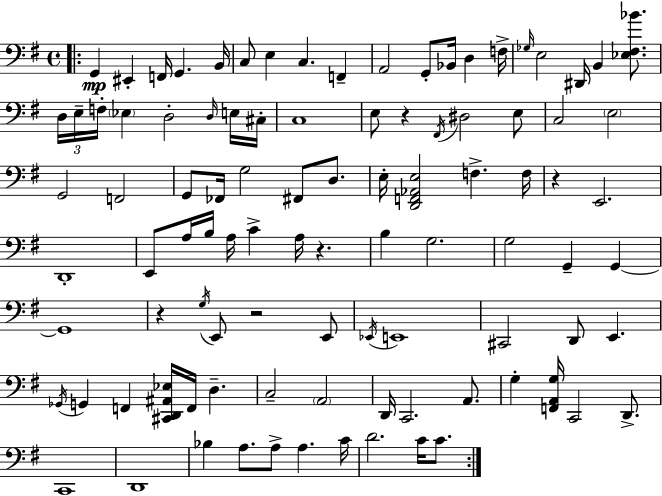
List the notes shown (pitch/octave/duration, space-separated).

G2/q E#2/q F2/s G2/q. B2/s C3/e E3/q C3/q. F2/q A2/h G2/e Bb2/s D3/q F3/s {Gb3/s} E3/h D#2/s B2/q [Eb3,F#3,Bb4]/e. 3(D3/s E3/s F3/s) Eb3/q D3/h {D3/s} E3/s C#3/s C3/w E3/e R/q {F#2/s} D#3/h E3/e C3/h E3/h G2/h F2/h G2/e Fb2/s G3/h F#2/e D3/e. E3/s [D2,F2,Ab2,E3]/h F3/q. F3/s R/q E2/h. D2/w E2/e A3/s B3/s A3/s C4/q A3/s R/q. B3/q G3/h. G3/h G2/q G2/q G2/w R/q {G3/s} E2/e R/h E2/e {Eb2/s} E2/w C#2/h D2/e E2/q. {Gb2/s} G2/q F2/q [C#2,D2,A#2,Eb3]/s F2/s D3/q. C3/h A2/h D2/s C2/h. A2/e. G3/q [F2,A2,G3]/s C2/h D2/e. C2/w D2/w Bb3/q A3/e. A3/e A3/q. C4/s D4/h. C4/s C4/e.